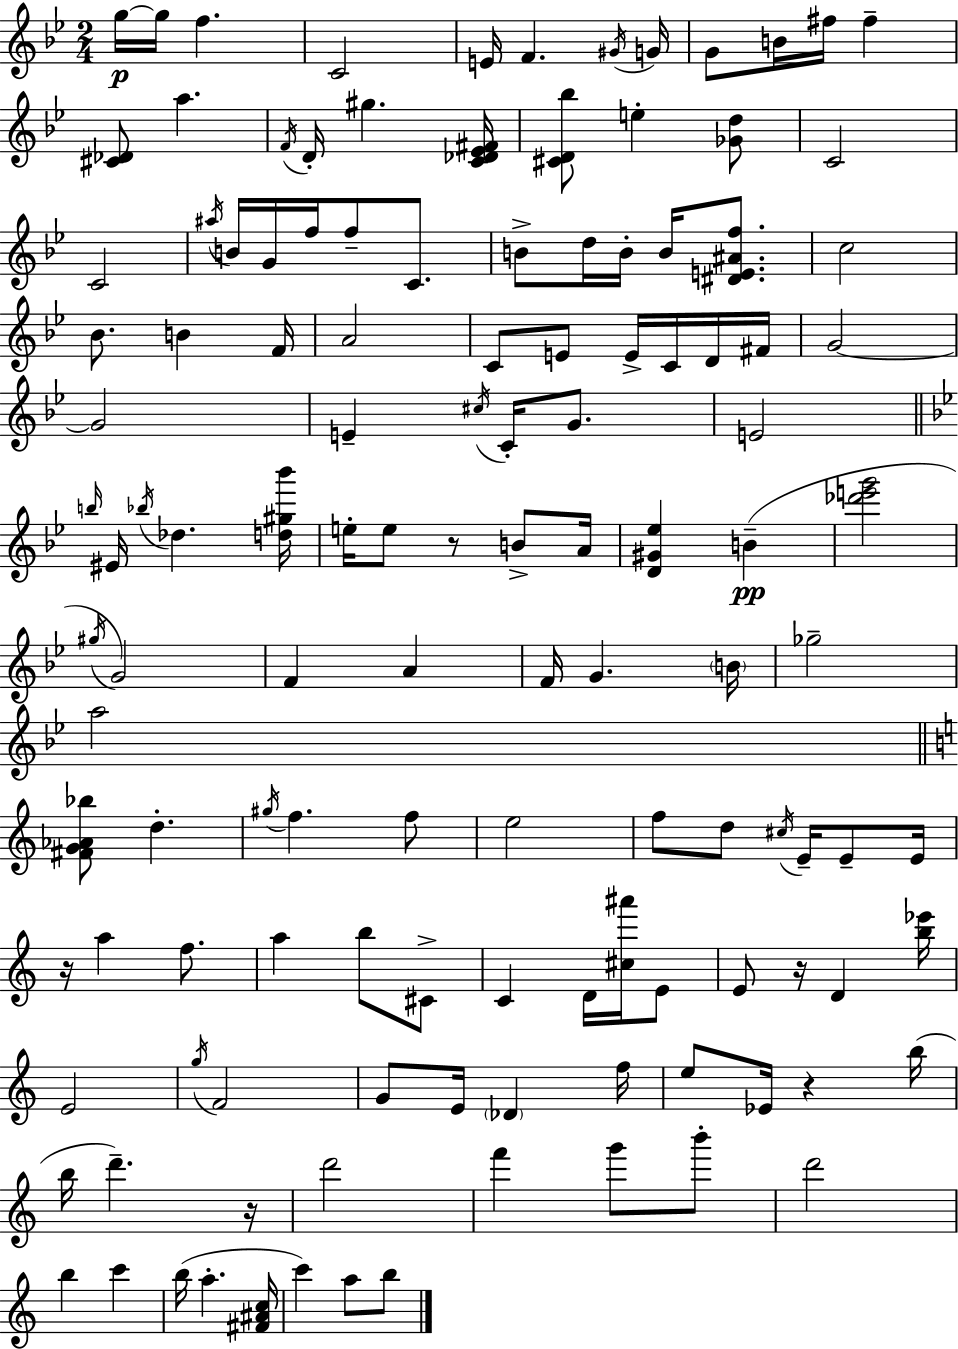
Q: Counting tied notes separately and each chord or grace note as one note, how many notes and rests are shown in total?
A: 127